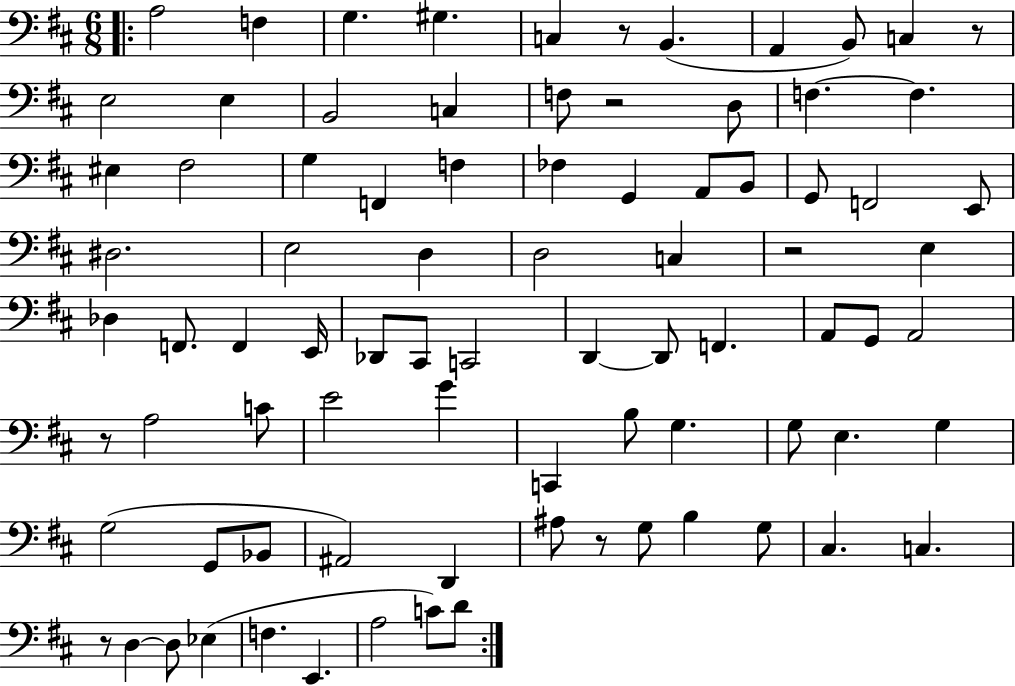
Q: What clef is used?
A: bass